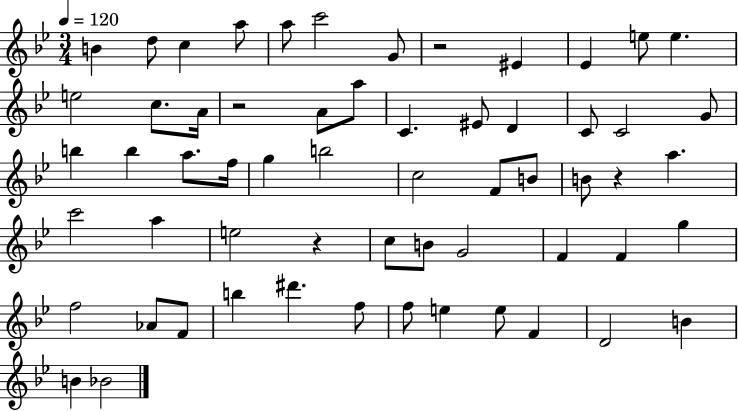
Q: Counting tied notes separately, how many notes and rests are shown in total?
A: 60